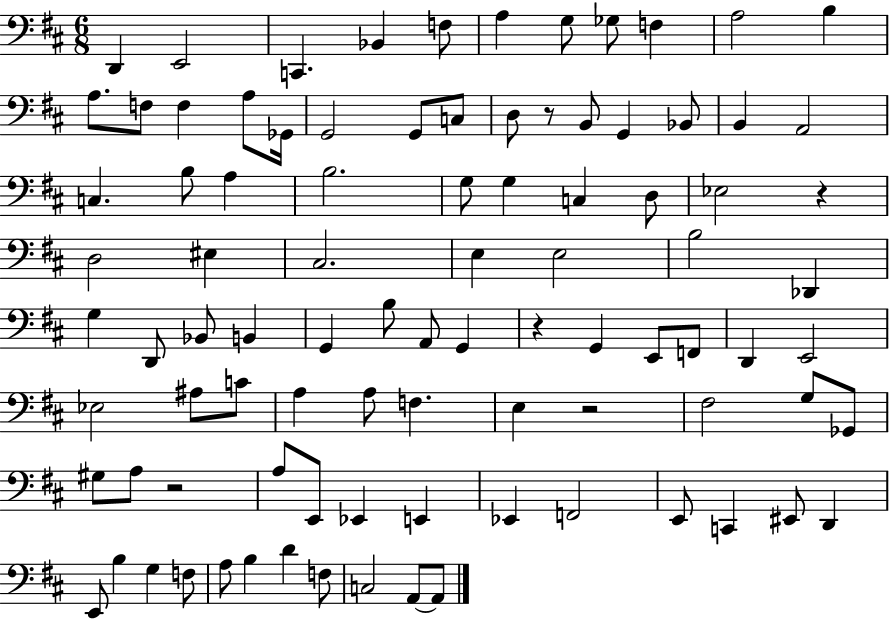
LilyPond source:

{
  \clef bass
  \numericTimeSignature
  \time 6/8
  \key d \major
  d,4 e,2 | c,4. bes,4 f8 | a4 g8 ges8 f4 | a2 b4 | \break a8. f8 f4 a8 ges,16 | g,2 g,8 c8 | d8 r8 b,8 g,4 bes,8 | b,4 a,2 | \break c4. b8 a4 | b2. | g8 g4 c4 d8 | ees2 r4 | \break d2 eis4 | cis2. | e4 e2 | b2 des,4 | \break g4 d,8 bes,8 b,4 | g,4 b8 a,8 g,4 | r4 g,4 e,8 f,8 | d,4 e,2 | \break ees2 ais8 c'8 | a4 a8 f4. | e4 r2 | fis2 g8 ges,8 | \break gis8 a8 r2 | a8 e,8 ees,4 e,4 | ees,4 f,2 | e,8 c,4 eis,8 d,4 | \break e,8 b4 g4 f8 | a8 b4 d'4 f8 | c2 a,8~ a,8 | \bar "|."
}